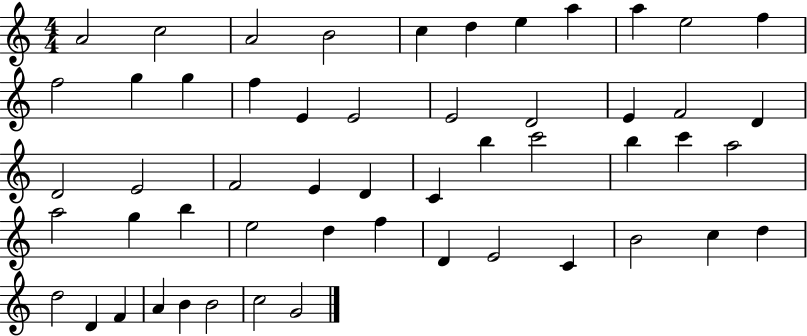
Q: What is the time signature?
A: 4/4